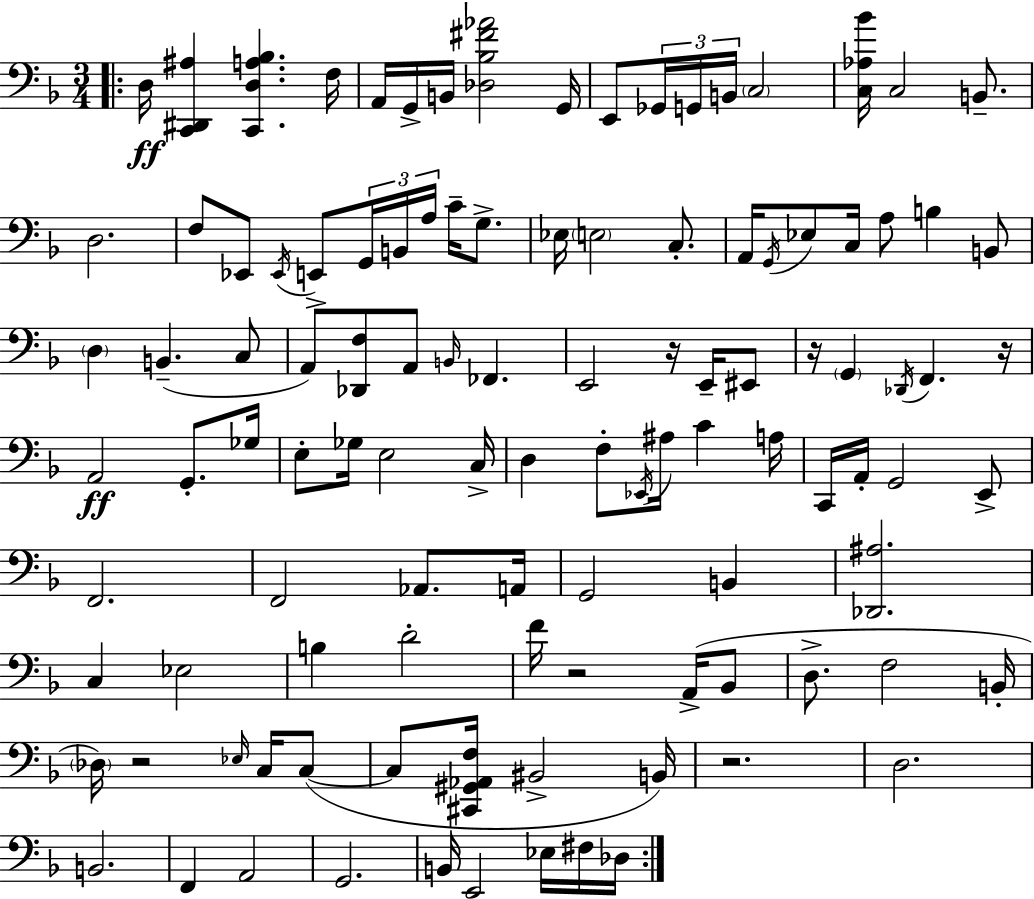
X:1
T:
M:3/4
L:1/8
K:Dm clef=bass
|: !ff!D,/2 [C,,^D,,^A,]2 [C,,=D,=A,B,]3 F,/2 | A,,/2 !accent!G,,/2 =B,,/2 [_D,_B,^F_A]4 G,,/2 | E,, (3_G,,/2 =G,,/2 =B,,/2 C,4 | [C,_A,B]/2 C,4 !tenuto!=B,,3/2 |
D,6 | F, _E,, {/_E,,/2} !accent!=E,, (3G,,/2 =B,,/2 A,/2 !tenuto!C/2 !accent!G,3/2 | _E,/2 =E,4 .C,3/2 | A,,/2 {/G,,/2} _E, C,/2 A, =B,2 =B,, |
D,2 (!tenuto!=B,,3 C, | A,,) [_D,,F,] A,, {=B,,/2} _F,,3 | E,,4 z/2 !tenuto!E,,/2 ^E,, | z/2 G,,2 {/_D,,/2} F,,3 z/2 |
!ff!A,,4 .G,,3/2 _G,/2 | .E, _G,/2 E,4 !accent!C,/2 | D,2 .F, {/_E,,/2} ^A,/2 C2 =A,/2 | C,,/2 .A,,/2 G,,4 !accent!E,, |
F,,6 | F,,4 _A,,3/2 =A,,/2 | G,,4 =B,,2 | [_D,,^A,]6 |
C,2 _E,4 | =B,2 .D4 | F/2 z4 (!accent!A,,/2 B,, | !accent!D,3/2 F,4 .=B,,/2 |
_D,/2) z4 {_E,/2} C,/2 (C,- | C, [^C,,^G,,_A,,F,]/2 !accent!^B,,4 =B,,/2) | z6 | D,6 |
=B,,6 | F,,2 A,,4 | G,,6 | =B,,/2 E,,4 _E,/2 ^F,/2 _D,/2 :|